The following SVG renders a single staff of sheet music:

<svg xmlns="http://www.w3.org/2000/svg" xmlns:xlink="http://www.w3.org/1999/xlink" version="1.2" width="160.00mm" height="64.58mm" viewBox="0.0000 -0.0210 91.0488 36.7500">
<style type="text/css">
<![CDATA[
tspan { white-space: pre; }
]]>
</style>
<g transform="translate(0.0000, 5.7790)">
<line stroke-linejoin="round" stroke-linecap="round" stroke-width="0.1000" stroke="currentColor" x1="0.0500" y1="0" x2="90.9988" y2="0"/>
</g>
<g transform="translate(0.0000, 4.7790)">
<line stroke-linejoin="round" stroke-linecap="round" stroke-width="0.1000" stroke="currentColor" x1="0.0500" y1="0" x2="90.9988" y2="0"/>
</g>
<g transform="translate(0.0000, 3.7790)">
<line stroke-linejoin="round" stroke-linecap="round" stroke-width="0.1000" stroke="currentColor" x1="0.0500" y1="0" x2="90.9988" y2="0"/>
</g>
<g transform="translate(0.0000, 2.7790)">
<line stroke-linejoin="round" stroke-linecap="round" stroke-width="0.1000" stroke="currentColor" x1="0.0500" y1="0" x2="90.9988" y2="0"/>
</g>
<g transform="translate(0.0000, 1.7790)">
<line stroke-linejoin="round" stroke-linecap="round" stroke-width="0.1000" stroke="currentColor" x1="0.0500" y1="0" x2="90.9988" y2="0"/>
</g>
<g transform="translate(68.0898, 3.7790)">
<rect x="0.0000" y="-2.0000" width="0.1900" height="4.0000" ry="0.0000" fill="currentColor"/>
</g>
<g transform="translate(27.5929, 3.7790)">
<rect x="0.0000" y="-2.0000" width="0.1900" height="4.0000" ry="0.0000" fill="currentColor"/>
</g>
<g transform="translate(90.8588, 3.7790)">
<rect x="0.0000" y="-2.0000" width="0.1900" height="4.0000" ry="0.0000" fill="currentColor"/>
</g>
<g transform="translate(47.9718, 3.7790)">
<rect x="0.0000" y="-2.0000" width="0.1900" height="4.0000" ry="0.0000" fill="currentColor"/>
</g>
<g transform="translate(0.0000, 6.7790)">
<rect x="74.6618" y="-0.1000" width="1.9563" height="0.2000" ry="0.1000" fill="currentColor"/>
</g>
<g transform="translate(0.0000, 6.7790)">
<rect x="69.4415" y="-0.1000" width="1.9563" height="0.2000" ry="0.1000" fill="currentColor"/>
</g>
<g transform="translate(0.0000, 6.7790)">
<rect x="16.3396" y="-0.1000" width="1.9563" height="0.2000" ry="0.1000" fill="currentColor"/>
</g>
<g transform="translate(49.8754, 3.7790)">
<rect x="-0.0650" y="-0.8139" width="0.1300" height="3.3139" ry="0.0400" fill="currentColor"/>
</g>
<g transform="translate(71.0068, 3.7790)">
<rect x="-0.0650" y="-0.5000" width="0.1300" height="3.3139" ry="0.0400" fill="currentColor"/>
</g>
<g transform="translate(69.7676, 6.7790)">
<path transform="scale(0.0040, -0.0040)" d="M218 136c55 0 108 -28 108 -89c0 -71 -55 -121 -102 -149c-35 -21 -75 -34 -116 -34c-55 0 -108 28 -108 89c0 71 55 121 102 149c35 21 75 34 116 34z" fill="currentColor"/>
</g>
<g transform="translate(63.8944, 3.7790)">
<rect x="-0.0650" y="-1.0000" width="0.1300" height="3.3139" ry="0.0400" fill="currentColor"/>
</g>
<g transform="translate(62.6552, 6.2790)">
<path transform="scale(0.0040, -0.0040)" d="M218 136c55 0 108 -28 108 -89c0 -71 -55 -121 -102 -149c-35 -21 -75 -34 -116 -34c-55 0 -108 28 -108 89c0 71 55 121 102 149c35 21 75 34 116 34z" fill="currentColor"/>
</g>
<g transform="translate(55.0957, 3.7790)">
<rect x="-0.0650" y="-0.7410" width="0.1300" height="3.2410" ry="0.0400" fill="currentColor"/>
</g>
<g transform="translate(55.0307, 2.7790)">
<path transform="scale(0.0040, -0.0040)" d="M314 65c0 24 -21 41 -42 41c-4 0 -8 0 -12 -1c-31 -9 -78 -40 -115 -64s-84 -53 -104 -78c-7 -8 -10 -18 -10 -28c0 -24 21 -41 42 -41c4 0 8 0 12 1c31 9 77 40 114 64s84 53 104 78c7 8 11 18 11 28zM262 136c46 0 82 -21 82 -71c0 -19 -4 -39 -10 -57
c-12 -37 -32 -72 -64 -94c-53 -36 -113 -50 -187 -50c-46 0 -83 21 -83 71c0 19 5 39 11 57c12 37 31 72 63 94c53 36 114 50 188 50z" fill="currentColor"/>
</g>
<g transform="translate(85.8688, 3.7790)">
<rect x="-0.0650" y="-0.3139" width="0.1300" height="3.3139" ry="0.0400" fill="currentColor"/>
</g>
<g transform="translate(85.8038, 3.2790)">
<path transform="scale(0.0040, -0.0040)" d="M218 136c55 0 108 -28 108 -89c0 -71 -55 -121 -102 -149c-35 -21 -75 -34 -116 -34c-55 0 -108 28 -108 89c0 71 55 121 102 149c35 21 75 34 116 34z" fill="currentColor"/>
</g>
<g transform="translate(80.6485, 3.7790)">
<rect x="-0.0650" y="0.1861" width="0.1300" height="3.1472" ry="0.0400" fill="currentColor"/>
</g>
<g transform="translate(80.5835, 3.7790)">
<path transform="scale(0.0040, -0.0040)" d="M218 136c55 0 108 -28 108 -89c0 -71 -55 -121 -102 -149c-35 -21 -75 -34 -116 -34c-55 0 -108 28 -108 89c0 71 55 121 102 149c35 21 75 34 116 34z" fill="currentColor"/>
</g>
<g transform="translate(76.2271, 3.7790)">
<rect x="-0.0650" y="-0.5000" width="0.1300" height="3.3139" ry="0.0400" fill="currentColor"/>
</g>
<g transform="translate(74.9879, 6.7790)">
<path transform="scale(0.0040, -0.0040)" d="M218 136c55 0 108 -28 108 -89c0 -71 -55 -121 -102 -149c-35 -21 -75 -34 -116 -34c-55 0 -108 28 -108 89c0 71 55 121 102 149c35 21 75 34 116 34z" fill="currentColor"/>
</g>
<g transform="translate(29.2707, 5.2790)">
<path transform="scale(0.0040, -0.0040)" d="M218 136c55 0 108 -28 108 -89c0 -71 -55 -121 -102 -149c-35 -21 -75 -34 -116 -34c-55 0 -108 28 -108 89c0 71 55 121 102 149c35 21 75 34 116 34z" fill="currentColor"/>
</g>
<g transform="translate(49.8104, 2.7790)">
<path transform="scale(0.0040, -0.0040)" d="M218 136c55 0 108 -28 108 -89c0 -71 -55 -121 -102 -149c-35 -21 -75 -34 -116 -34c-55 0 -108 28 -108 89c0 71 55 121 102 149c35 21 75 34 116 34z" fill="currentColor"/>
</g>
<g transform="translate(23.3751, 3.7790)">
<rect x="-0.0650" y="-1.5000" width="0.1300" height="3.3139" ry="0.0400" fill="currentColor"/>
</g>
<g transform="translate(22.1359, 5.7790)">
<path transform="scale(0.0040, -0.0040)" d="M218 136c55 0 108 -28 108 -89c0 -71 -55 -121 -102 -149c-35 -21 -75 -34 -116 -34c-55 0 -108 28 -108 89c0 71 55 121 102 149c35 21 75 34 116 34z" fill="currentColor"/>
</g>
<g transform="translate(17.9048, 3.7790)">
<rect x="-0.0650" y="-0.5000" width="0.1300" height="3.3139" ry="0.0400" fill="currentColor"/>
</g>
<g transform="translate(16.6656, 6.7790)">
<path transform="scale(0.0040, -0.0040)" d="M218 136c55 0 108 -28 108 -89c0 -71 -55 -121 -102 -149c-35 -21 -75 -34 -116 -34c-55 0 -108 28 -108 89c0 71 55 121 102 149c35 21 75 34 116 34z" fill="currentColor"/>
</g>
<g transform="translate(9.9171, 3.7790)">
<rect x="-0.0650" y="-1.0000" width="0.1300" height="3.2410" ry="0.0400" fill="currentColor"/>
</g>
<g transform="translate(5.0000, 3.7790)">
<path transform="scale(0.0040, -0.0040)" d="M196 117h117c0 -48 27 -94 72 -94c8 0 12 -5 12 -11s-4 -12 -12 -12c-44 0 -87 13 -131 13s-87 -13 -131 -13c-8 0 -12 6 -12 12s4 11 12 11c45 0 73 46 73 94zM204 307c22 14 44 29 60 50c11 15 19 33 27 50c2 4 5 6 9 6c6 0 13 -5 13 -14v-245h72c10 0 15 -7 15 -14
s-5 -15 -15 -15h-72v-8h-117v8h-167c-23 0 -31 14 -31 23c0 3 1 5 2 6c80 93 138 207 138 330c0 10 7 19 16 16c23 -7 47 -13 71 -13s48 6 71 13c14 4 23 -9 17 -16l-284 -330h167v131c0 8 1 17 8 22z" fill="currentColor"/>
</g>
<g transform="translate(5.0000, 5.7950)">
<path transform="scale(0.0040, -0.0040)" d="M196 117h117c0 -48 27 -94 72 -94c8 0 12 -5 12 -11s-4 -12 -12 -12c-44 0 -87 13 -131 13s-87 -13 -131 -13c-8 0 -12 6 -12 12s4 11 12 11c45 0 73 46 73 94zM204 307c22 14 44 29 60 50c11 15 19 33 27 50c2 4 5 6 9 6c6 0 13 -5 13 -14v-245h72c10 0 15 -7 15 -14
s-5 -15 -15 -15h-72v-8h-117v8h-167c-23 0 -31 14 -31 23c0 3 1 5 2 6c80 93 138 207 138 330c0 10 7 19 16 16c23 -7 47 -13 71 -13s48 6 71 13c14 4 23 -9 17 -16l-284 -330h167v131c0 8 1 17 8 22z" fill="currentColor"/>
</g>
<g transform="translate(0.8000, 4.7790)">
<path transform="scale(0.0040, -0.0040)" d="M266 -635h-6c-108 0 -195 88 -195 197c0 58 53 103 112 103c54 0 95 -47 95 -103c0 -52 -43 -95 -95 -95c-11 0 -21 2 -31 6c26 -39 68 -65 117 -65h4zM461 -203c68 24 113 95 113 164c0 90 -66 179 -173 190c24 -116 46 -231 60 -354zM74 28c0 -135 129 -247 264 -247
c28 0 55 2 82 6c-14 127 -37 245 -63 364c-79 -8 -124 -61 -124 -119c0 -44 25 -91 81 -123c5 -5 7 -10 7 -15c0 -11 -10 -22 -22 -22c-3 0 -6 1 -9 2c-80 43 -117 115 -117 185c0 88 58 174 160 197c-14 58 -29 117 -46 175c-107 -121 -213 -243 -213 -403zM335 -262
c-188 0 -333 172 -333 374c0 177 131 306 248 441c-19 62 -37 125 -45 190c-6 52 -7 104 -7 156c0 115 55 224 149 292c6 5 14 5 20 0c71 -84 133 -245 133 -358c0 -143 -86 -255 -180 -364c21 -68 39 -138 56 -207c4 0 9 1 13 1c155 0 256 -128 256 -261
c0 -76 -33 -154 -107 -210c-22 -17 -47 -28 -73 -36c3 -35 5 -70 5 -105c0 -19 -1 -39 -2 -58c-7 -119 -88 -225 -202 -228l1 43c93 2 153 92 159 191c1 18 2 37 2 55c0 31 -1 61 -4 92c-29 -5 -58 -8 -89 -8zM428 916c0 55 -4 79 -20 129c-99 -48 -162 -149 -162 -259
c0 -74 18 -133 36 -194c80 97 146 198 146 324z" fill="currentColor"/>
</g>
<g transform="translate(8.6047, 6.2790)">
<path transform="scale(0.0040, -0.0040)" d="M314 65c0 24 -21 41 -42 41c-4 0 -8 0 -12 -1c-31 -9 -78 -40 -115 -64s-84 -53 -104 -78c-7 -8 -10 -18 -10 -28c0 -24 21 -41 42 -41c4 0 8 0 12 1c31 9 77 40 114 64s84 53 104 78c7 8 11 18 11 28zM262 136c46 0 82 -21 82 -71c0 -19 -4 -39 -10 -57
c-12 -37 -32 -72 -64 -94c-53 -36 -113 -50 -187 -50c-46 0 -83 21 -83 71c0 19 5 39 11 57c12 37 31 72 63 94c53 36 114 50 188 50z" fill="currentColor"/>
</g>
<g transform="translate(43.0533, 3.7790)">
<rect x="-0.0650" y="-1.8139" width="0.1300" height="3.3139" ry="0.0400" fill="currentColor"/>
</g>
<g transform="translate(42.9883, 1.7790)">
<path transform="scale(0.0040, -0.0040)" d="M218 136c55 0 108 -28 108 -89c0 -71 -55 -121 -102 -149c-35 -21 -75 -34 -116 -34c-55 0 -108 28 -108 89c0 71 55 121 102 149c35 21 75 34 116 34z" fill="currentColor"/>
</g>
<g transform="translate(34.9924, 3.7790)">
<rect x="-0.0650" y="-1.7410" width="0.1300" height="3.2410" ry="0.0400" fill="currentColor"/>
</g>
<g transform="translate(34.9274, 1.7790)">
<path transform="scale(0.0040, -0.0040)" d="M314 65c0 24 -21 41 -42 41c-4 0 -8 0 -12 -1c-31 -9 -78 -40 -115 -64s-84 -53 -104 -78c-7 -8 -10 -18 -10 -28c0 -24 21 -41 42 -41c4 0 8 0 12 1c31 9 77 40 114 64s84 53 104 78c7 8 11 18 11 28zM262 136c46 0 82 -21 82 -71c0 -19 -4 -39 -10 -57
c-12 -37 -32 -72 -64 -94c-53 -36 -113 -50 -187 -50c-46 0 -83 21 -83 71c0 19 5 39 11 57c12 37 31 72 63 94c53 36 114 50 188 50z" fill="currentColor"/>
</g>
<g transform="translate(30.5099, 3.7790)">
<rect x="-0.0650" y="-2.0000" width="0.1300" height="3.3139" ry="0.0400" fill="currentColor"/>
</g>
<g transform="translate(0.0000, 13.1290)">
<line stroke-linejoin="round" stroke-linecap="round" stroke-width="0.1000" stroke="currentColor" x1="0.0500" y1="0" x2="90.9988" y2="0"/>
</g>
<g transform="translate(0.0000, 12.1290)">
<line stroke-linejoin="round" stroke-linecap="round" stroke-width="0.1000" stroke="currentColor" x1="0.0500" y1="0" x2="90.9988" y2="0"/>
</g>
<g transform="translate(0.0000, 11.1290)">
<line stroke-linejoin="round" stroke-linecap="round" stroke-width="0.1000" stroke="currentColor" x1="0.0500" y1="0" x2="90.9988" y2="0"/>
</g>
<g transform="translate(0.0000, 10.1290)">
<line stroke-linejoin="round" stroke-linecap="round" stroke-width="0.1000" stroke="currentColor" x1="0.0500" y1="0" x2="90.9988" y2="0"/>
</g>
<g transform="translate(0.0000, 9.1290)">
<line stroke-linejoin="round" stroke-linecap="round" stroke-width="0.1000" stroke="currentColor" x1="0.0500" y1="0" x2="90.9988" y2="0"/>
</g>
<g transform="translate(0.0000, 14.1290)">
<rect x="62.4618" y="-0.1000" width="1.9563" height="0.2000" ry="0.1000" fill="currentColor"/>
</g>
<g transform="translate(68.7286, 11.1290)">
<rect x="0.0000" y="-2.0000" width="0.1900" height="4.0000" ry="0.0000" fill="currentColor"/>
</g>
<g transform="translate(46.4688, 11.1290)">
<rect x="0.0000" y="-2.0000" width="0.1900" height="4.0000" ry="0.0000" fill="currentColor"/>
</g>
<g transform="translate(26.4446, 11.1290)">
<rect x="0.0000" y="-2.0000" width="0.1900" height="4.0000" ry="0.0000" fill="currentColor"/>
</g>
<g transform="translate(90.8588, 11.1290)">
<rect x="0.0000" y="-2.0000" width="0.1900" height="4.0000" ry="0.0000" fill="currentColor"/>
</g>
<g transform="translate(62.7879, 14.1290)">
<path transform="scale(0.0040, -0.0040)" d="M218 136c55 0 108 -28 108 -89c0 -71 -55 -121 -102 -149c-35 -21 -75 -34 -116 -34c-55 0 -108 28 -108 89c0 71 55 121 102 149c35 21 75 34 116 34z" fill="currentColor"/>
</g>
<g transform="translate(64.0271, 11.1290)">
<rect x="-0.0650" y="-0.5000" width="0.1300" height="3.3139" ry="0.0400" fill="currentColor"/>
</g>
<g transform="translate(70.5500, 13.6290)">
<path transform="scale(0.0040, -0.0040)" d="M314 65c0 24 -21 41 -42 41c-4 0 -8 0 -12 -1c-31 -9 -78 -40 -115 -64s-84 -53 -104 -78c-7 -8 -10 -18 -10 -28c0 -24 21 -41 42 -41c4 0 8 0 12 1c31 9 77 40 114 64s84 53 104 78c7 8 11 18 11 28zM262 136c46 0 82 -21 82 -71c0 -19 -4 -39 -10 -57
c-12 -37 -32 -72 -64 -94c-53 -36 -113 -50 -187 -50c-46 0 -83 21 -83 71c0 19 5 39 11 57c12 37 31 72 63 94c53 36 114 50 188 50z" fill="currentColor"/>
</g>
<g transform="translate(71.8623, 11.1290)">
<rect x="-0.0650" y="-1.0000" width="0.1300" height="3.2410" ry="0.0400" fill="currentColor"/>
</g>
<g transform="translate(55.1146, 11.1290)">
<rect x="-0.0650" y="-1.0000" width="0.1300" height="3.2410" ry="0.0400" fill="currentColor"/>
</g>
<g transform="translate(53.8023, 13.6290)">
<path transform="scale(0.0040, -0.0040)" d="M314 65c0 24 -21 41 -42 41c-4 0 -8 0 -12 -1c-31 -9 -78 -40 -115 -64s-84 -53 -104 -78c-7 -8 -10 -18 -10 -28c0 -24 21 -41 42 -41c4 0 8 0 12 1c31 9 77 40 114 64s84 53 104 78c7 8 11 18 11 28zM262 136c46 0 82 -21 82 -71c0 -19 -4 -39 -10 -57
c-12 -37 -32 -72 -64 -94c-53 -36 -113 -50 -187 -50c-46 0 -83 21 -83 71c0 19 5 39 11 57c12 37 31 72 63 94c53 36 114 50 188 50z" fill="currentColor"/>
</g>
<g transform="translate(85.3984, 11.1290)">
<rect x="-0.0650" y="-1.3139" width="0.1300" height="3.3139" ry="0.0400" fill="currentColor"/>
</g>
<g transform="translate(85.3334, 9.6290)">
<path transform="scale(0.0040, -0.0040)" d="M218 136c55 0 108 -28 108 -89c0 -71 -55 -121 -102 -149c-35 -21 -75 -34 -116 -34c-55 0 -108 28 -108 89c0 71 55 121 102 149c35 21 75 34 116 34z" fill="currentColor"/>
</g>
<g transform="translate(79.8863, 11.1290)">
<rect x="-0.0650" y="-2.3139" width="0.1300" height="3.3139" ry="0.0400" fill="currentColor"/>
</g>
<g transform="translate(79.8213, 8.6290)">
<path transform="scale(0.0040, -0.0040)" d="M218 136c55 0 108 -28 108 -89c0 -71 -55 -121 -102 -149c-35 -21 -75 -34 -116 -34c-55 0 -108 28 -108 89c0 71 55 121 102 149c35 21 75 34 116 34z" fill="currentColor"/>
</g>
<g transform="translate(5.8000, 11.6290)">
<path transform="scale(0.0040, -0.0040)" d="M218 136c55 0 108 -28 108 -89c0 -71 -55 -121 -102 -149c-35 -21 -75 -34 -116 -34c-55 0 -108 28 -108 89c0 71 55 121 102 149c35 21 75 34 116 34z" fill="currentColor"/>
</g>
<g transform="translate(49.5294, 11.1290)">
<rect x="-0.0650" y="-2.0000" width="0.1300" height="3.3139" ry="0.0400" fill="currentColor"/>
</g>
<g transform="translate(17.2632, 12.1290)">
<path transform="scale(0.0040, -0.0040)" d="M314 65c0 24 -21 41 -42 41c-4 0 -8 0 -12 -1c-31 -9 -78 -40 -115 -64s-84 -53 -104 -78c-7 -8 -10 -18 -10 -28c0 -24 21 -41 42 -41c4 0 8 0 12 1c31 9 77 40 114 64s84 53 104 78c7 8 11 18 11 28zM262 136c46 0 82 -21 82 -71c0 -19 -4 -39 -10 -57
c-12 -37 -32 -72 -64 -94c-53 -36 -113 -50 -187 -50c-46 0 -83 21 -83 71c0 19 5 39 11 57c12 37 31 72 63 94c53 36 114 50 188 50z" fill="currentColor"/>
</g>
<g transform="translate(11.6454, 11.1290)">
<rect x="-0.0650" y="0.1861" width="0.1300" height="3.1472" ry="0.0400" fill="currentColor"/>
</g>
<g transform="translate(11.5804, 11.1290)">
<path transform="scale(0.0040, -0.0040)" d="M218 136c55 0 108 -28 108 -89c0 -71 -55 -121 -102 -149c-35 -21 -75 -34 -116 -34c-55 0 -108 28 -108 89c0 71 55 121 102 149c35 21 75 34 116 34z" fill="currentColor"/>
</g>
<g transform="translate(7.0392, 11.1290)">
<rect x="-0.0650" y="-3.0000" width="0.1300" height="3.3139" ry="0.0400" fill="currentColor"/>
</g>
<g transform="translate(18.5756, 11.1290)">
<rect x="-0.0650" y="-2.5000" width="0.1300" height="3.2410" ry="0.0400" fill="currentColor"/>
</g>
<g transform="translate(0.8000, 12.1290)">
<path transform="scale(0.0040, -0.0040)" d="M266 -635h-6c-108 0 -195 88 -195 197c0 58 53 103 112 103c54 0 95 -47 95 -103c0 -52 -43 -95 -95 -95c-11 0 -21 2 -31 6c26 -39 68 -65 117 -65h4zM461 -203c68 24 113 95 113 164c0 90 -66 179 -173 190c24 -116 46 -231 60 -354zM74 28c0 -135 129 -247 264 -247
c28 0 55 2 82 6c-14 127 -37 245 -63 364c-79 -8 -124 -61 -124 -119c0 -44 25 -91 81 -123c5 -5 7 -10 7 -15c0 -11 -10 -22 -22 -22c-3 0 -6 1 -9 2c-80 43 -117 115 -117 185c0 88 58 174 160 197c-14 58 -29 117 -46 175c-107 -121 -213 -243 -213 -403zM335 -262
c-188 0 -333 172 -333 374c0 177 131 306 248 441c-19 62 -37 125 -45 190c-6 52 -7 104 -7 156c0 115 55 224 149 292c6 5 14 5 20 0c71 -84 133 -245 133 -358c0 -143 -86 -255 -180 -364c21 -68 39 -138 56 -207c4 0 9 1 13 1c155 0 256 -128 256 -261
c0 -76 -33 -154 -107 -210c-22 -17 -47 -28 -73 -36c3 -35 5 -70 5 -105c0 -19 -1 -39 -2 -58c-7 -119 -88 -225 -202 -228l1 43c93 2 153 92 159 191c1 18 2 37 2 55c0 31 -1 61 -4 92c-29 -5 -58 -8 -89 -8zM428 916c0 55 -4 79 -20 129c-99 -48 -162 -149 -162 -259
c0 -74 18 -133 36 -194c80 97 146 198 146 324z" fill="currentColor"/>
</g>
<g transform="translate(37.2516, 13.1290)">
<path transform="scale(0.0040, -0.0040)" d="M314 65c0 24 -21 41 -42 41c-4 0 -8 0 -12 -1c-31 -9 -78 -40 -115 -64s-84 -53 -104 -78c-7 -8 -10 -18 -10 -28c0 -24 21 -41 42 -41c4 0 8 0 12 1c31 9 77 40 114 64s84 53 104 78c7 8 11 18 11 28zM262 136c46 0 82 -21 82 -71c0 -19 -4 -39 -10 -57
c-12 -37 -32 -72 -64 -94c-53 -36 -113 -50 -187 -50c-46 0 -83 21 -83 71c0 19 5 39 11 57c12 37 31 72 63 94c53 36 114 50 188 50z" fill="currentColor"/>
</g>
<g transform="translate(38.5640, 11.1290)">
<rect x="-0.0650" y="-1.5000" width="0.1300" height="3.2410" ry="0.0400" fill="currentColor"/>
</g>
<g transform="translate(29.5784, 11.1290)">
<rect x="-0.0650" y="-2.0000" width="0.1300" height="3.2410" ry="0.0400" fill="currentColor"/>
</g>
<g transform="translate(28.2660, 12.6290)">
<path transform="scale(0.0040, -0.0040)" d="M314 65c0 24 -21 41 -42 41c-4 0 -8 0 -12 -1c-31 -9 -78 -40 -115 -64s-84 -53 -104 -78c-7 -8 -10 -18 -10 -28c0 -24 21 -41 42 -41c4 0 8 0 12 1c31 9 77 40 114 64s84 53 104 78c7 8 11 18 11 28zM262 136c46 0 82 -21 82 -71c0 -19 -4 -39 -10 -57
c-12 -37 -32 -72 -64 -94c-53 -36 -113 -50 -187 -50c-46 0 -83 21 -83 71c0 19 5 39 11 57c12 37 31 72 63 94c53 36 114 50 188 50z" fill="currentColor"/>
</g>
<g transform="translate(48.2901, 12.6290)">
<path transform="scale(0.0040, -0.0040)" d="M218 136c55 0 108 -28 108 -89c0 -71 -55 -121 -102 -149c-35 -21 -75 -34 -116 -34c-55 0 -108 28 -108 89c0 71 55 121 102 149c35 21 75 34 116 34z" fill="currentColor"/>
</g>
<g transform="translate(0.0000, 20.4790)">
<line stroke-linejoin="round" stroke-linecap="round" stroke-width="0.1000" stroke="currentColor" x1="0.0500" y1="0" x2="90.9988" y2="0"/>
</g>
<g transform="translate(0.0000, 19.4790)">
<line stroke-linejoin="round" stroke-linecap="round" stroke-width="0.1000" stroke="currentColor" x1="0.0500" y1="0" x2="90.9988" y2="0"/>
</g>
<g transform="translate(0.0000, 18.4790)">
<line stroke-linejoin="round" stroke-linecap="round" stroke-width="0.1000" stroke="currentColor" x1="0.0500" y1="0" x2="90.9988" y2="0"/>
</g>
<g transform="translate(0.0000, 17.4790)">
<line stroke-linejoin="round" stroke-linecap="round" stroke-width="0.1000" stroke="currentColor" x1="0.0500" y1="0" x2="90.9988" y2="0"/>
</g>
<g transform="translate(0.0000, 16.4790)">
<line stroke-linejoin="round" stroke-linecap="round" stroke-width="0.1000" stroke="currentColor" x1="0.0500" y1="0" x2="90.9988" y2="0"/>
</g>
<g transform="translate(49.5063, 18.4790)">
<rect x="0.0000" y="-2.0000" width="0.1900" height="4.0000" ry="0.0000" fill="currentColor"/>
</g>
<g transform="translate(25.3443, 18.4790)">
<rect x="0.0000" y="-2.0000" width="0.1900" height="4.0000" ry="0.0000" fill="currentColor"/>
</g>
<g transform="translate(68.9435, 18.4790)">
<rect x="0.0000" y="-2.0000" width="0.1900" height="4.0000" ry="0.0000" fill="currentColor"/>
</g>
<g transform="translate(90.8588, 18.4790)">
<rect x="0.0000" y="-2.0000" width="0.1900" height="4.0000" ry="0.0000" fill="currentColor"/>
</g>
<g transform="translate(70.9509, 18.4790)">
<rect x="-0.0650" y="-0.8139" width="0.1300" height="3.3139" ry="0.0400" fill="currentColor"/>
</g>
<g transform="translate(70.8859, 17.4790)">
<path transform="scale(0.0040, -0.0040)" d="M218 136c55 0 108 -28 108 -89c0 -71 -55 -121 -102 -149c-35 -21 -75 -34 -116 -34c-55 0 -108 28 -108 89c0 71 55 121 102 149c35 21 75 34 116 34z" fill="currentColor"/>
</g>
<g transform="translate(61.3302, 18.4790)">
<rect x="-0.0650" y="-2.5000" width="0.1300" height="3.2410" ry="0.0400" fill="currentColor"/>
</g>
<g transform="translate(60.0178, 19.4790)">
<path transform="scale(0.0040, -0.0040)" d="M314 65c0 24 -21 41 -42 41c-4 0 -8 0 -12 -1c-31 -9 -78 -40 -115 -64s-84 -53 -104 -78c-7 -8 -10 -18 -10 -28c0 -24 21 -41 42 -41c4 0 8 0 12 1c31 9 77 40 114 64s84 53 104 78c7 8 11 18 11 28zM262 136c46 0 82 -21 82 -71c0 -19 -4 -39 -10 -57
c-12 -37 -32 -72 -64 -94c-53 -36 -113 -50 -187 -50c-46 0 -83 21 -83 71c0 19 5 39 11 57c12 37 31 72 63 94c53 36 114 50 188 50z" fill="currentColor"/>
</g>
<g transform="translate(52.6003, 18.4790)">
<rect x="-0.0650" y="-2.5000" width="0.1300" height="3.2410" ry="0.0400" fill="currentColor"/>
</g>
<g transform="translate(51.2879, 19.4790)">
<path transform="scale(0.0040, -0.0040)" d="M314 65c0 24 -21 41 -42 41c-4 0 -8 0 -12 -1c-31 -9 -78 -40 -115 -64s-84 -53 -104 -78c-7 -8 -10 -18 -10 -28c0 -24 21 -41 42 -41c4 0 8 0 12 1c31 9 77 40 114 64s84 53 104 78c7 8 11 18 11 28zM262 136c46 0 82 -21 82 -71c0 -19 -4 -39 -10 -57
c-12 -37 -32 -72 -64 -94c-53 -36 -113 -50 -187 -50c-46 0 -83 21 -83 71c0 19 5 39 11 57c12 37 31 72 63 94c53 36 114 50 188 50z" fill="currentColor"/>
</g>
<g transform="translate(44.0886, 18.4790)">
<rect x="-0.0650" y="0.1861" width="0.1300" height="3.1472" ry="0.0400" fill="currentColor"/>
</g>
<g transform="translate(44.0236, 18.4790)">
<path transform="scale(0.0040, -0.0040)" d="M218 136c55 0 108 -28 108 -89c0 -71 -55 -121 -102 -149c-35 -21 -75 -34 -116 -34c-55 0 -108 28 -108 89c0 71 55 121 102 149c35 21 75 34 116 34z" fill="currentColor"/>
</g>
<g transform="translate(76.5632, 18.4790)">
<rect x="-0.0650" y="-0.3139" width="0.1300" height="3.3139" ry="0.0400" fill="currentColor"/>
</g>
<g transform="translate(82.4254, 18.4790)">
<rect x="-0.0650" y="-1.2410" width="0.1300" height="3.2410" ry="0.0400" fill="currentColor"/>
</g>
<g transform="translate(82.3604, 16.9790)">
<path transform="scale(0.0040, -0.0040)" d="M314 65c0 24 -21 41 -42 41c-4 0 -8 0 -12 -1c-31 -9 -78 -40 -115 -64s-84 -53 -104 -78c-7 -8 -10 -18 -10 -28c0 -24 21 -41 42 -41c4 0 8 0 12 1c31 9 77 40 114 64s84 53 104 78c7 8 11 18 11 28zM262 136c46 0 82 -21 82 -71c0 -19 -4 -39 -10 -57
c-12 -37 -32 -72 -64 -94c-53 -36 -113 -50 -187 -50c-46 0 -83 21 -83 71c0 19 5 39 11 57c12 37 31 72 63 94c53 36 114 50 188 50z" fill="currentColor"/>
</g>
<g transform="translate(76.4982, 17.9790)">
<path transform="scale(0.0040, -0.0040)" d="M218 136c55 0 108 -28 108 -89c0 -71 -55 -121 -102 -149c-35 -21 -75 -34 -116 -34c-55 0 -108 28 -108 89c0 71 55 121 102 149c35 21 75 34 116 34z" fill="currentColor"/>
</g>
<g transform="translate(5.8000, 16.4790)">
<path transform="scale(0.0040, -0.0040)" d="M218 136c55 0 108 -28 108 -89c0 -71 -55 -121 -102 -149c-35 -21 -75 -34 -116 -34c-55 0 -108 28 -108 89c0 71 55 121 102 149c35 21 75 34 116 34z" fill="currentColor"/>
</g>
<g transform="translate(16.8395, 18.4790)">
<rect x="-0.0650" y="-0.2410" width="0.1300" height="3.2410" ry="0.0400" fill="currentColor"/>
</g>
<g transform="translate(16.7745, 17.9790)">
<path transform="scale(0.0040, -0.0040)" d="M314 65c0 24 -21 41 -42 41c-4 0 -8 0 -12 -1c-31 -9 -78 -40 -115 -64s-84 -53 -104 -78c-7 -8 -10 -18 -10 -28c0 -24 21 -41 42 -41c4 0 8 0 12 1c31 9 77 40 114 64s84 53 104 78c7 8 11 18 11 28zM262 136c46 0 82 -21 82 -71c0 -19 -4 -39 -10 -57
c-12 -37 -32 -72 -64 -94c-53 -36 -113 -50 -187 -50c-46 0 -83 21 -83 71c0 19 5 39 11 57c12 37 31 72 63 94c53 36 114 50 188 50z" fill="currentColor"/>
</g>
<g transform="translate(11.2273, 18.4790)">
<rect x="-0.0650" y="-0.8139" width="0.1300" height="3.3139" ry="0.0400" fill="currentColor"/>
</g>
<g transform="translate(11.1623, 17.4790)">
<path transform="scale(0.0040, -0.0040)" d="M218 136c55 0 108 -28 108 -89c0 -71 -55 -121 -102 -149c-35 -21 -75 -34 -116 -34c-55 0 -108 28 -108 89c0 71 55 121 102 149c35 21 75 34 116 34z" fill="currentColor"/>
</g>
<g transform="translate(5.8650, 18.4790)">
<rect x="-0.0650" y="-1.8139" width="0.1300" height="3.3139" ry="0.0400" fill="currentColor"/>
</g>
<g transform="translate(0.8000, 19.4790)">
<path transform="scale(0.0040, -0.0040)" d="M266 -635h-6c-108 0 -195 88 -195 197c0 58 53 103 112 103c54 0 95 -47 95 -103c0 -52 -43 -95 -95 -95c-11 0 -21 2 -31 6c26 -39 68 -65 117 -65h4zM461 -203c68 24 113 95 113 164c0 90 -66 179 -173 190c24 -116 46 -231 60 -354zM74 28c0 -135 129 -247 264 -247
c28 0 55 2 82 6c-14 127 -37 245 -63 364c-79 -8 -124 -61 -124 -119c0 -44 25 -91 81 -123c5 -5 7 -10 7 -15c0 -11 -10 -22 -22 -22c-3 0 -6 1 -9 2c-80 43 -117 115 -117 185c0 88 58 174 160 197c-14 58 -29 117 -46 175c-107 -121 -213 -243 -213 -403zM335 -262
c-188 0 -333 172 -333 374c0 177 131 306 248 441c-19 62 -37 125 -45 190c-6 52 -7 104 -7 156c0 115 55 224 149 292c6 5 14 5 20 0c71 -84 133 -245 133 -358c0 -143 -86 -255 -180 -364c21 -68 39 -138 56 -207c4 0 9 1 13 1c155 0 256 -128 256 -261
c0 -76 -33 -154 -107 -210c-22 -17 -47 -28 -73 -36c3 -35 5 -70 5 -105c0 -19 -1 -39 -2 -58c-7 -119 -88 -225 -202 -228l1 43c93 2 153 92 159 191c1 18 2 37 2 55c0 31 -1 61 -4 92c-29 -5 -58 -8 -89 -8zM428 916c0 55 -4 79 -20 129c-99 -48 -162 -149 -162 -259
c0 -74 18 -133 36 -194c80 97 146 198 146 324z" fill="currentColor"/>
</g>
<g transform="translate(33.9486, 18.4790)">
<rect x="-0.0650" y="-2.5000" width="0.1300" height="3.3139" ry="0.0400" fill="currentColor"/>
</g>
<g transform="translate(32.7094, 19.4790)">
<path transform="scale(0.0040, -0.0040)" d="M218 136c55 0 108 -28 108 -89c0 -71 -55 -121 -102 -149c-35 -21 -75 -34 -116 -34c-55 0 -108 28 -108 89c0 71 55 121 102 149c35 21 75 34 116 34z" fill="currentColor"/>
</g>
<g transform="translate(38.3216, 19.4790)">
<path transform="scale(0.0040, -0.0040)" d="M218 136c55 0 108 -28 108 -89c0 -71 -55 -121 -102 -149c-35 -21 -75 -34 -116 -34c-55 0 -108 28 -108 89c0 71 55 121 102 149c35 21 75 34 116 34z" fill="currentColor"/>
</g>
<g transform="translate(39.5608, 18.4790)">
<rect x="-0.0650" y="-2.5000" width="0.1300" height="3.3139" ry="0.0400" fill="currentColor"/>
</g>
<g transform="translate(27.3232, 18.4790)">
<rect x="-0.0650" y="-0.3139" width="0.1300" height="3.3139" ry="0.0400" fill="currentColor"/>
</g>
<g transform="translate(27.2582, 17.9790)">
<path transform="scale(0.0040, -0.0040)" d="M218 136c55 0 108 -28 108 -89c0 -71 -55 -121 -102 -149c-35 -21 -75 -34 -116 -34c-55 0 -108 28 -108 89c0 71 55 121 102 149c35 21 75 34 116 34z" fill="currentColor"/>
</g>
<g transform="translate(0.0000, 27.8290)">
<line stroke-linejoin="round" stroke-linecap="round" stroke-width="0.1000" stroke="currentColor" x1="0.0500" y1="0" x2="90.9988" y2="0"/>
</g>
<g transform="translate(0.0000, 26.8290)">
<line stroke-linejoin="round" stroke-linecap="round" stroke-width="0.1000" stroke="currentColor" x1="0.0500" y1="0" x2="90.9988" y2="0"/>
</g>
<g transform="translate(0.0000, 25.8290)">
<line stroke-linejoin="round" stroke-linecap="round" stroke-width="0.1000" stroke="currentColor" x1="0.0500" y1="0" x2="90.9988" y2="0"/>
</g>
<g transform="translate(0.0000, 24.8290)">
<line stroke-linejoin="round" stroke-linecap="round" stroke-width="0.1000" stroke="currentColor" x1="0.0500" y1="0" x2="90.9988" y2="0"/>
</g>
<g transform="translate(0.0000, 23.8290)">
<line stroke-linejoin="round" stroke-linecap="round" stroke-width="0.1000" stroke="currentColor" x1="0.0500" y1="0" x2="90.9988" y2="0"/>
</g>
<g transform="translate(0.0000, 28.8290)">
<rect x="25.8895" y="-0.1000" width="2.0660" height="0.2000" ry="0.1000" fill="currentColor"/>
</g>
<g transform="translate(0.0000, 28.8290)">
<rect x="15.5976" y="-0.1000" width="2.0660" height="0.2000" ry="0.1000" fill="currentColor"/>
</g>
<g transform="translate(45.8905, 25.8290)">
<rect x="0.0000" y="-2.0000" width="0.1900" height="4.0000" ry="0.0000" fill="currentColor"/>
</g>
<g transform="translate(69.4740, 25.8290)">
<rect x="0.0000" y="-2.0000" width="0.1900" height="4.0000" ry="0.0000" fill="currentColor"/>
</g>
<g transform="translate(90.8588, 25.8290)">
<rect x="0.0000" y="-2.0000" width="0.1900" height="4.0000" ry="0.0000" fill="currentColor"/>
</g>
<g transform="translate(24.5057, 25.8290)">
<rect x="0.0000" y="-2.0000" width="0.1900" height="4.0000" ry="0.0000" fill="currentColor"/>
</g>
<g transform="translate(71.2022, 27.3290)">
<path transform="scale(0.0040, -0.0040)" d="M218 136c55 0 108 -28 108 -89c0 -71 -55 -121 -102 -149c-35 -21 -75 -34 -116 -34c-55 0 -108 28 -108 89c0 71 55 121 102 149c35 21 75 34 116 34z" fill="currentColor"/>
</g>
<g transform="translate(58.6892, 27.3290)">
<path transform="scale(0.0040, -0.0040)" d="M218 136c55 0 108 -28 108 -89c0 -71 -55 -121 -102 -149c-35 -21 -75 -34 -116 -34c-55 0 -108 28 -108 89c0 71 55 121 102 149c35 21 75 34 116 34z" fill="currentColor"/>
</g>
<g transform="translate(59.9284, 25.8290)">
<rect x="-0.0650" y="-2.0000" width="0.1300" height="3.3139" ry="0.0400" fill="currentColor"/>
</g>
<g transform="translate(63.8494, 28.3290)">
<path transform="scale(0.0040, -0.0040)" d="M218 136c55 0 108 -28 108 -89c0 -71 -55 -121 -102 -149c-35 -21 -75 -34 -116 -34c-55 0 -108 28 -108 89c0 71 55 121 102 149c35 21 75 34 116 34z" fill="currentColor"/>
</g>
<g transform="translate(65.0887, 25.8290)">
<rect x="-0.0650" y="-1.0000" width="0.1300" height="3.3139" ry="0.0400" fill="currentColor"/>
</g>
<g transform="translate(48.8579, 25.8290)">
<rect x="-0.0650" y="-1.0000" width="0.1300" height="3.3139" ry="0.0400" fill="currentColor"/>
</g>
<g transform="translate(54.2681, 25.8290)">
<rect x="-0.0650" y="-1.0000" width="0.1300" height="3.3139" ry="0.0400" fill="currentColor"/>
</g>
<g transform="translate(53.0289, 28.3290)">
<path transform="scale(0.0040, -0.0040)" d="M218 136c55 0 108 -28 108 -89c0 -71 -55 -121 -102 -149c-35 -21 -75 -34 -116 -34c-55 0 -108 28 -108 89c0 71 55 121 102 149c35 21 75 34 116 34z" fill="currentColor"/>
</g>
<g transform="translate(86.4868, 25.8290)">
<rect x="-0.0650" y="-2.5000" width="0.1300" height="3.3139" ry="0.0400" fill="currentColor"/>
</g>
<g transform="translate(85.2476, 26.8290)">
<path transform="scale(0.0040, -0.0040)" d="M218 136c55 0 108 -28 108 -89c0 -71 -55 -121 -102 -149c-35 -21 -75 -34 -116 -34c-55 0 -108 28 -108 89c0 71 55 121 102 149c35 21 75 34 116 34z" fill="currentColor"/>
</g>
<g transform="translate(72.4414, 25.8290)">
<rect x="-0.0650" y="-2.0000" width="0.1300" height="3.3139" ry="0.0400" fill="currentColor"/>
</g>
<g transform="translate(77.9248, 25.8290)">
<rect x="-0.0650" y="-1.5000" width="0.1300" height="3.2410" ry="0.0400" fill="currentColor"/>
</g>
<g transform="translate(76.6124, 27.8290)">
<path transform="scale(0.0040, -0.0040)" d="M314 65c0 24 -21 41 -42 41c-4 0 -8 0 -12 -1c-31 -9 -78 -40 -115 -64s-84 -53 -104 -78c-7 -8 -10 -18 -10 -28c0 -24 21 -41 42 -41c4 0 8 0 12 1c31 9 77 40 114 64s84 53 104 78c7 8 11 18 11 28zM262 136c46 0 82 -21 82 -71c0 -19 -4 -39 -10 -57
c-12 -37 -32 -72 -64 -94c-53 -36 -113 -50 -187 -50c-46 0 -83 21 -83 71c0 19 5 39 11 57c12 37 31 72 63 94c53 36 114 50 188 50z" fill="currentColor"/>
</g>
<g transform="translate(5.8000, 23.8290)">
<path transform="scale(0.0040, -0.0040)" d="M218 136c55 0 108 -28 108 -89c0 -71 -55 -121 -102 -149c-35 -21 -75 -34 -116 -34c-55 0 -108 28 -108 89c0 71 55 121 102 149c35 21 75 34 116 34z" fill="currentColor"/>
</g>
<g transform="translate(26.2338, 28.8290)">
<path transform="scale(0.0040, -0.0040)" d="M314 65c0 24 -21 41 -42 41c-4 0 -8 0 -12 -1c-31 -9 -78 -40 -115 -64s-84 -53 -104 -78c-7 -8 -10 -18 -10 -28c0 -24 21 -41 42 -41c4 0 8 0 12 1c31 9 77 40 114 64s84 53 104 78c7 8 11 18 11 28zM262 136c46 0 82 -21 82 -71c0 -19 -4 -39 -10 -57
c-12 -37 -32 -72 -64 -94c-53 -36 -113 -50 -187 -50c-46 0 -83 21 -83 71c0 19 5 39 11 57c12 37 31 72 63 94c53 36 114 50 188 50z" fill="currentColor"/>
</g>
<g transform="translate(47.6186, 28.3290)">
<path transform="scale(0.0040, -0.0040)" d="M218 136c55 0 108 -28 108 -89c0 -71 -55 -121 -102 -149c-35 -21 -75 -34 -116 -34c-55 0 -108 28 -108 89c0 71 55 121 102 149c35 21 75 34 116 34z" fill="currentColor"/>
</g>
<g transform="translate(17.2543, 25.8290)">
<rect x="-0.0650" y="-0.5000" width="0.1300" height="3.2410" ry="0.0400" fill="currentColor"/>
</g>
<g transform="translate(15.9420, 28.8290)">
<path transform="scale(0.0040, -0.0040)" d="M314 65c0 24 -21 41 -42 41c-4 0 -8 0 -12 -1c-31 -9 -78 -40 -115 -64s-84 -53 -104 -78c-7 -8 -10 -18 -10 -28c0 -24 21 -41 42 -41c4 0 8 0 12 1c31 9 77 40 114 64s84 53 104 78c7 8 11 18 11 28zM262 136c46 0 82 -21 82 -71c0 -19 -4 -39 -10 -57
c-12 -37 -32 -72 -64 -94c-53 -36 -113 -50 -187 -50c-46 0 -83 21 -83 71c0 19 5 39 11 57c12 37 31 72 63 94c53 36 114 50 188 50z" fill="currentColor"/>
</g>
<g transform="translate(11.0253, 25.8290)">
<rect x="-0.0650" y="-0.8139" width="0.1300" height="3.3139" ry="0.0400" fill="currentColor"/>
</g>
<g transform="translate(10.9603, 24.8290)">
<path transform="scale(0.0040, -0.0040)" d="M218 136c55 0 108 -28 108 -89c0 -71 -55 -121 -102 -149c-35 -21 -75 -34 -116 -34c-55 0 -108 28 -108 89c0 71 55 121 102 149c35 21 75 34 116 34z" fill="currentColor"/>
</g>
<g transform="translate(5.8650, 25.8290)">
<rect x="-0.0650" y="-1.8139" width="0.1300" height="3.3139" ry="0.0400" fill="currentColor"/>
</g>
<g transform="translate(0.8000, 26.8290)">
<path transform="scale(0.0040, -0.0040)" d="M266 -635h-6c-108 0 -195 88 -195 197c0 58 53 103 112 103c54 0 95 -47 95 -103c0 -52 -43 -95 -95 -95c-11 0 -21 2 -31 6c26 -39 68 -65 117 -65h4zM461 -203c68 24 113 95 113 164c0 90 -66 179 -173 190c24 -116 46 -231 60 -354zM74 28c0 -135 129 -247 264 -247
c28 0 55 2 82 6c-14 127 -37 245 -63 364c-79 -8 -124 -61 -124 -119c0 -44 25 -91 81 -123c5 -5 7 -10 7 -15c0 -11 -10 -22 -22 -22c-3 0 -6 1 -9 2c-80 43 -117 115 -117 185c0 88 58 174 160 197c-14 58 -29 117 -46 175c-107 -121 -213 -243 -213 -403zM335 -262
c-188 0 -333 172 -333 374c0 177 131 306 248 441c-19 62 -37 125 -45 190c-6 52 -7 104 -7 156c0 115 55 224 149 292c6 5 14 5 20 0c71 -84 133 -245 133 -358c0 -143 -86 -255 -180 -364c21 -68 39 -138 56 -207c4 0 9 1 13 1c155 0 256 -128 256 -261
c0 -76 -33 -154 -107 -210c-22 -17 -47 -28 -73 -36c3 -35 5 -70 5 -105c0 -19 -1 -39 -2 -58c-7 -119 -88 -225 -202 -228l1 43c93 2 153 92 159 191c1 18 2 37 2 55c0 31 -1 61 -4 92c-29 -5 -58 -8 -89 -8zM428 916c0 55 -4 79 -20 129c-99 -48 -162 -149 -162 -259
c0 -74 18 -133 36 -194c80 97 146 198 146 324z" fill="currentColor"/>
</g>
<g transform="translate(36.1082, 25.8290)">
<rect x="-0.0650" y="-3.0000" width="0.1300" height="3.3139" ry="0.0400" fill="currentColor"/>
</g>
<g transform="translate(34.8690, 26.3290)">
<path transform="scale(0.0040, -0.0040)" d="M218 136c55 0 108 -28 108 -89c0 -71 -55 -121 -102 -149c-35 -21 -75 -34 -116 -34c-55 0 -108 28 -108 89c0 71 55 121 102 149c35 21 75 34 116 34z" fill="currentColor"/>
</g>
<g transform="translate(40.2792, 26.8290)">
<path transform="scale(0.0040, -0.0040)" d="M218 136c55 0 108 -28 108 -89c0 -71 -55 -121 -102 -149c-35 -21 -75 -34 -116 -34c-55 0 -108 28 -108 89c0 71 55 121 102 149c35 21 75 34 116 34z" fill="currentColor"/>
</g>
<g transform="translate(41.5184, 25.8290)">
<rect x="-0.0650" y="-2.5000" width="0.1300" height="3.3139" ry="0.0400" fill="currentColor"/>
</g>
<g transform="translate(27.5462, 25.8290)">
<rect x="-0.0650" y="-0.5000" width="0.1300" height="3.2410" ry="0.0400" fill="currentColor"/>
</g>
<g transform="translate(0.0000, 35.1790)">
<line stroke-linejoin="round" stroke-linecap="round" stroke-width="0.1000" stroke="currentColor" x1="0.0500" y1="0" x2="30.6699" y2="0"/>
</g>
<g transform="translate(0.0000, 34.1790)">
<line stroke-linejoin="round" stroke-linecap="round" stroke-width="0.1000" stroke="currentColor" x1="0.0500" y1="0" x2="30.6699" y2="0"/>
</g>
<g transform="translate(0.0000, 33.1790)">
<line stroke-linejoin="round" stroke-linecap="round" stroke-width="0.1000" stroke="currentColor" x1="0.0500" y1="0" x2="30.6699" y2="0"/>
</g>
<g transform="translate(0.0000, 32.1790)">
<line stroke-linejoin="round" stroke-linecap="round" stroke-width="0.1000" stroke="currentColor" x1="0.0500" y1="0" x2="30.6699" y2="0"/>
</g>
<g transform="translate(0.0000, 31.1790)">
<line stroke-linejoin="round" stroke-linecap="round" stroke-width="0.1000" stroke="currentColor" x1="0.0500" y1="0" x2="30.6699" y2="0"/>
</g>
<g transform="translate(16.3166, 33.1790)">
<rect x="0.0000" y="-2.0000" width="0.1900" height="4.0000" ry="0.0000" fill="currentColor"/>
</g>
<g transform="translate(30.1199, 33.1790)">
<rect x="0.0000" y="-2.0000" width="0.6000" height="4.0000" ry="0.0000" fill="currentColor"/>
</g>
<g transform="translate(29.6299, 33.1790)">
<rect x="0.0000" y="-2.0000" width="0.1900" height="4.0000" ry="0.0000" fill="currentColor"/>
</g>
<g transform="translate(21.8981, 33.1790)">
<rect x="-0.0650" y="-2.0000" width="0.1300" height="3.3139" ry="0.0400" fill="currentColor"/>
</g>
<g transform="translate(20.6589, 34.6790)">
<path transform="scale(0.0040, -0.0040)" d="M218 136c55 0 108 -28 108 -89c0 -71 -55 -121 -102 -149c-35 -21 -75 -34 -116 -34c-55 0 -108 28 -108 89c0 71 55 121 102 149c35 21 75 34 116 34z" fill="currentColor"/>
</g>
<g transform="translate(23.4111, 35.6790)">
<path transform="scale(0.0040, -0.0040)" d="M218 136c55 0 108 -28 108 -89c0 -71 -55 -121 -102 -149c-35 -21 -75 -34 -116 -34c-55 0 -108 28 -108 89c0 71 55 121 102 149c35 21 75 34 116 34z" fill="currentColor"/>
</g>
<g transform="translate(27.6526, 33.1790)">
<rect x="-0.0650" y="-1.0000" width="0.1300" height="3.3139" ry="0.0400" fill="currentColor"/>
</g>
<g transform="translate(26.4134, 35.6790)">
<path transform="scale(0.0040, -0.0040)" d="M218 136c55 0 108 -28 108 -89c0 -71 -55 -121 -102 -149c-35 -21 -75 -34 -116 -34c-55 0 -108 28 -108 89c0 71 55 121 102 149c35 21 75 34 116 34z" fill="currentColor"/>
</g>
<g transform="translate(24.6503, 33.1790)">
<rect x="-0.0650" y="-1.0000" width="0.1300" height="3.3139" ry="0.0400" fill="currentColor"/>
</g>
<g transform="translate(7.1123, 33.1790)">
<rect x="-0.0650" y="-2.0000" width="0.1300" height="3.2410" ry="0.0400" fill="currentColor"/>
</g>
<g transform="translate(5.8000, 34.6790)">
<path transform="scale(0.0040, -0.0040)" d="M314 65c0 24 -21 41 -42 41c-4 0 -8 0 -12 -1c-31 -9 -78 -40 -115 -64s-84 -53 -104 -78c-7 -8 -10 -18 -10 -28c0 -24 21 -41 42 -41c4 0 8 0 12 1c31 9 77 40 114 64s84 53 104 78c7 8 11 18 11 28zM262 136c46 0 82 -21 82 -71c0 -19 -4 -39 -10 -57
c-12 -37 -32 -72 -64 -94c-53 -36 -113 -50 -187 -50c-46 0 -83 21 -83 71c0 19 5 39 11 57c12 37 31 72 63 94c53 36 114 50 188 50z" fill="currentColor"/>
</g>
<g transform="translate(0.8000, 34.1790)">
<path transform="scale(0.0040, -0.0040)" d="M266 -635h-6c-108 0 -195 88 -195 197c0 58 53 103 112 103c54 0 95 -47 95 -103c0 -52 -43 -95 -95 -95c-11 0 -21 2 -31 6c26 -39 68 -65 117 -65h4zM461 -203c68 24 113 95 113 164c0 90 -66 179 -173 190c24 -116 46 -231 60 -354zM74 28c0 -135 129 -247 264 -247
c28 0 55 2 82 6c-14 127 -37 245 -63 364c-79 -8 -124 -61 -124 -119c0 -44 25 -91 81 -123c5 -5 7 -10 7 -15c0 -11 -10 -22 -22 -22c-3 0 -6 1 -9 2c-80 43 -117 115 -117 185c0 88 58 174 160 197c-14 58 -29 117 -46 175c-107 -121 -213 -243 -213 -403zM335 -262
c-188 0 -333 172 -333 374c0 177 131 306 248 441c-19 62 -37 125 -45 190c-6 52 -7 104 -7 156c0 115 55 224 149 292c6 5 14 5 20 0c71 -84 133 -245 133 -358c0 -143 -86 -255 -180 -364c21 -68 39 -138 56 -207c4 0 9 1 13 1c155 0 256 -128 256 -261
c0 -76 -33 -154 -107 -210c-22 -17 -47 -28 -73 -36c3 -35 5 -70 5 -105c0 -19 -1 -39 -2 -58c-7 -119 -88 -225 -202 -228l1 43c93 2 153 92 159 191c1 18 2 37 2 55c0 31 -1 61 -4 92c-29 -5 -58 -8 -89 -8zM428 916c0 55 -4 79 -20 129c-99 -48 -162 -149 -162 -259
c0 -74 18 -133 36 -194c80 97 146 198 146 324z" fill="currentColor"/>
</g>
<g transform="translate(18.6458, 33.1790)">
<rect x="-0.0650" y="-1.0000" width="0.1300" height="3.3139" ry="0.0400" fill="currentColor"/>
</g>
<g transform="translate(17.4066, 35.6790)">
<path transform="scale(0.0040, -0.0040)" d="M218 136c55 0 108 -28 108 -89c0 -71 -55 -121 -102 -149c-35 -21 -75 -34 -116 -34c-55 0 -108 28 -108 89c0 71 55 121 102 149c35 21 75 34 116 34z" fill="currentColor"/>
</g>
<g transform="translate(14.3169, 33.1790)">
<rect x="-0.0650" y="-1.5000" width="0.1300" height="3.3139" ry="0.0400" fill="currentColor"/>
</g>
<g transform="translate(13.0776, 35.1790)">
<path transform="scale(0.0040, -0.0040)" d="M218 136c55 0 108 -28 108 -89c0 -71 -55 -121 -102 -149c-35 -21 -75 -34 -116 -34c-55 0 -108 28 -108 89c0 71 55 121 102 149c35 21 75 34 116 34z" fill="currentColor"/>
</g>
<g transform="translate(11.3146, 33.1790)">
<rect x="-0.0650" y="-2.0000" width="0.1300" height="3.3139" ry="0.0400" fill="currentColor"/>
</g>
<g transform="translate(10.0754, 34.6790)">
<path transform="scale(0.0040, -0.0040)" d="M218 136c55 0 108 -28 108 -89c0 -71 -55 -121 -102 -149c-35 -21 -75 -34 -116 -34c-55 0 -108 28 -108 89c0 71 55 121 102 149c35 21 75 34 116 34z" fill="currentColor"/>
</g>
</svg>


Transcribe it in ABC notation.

X:1
T:
M:4/4
L:1/8
K:C
D4 C2 E2 | F2 f4 f2 | d2 d4 D2 | C2 C2 B2 c2 |
A2 B2 G4 | F4 E4 | F2 D4 C2 | D4 g2 e2 |
f2 d2 c4 | c2 G2 G2 B2 | G4 G4 | d2 c2 e4 |
f2 d2 C4 | C4 A2 G2 | D2 D2 F2 D2 | F2 E4 G2 |
F4 F2 E2 | D2 F2 D2 D2 |]